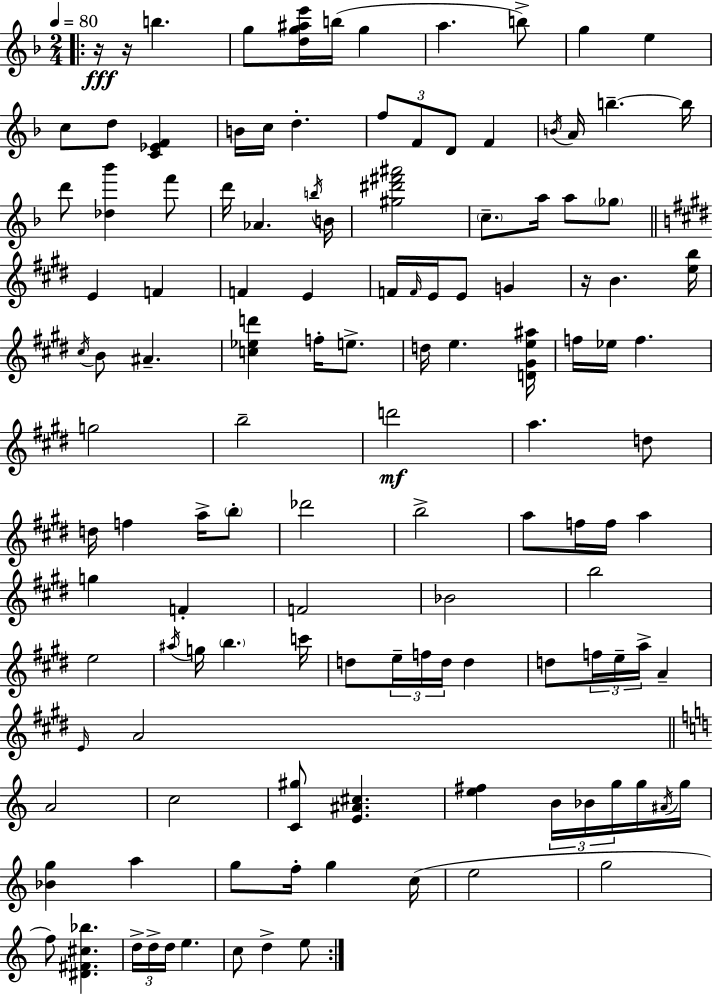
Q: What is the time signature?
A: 2/4